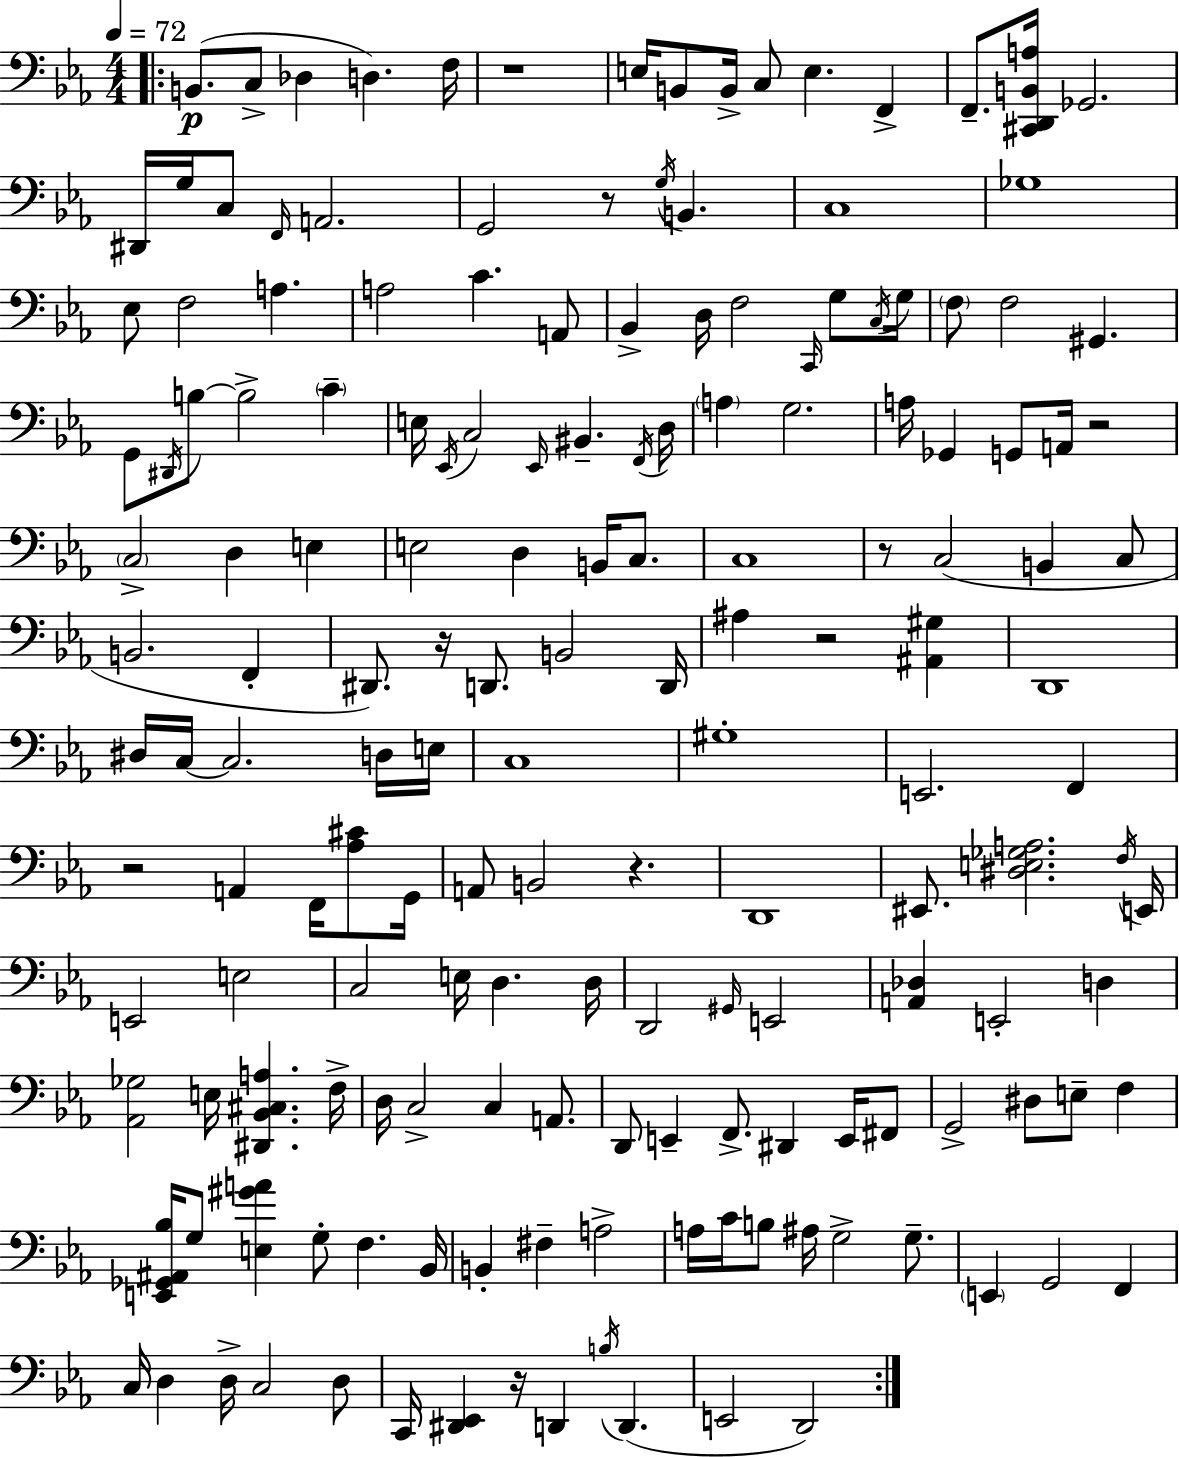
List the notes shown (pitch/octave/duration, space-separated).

B2/e. C3/e Db3/q D3/q. F3/s R/w E3/s B2/e B2/s C3/e E3/q. F2/q F2/e. [C#2,D2,B2,A3]/s Gb2/h. D#2/s G3/s C3/e {F2/s} A2/h. G2/h R/e {G3/s} B2/q. C3/w Gb3/w Eb3/e F3/h A3/q. A3/h C4/q. A2/e Bb2/q D3/s F3/h {C2/s} G3/e {C3/s} G3/s F3/e F3/h G#2/q. G2/e {D#2/s} B3/e B3/h C4/q E3/s {Eb2/s} C3/h {Eb2/s} B#2/q. {F2/s} D3/s A3/q G3/h. A3/s Gb2/q G2/e A2/s R/h C3/h D3/q E3/q E3/h D3/q B2/s C3/e. C3/w R/e C3/h B2/q C3/e B2/h. F2/q D#2/e. R/s D2/e. B2/h D2/s A#3/q R/h [A#2,G#3]/q D2/w D#3/s C3/s C3/h. D3/s E3/s C3/w G#3/w E2/h. F2/q R/h A2/q F2/s [Ab3,C#4]/e G2/s A2/e B2/h R/q. D2/w E#2/e. [D#3,E3,Gb3,A3]/h. {F3/s} E2/s E2/h E3/h C3/h E3/s D3/q. D3/s D2/h {G#2/s} E2/h [A2,Db3]/q E2/h D3/q [Ab2,Gb3]/h E3/s [D#2,Bb2,C#3,A3]/q. F3/s D3/s C3/h C3/q A2/e. D2/e E2/q F2/e. D#2/q E2/s F#2/e G2/h D#3/e E3/e F3/q [E2,Gb2,A#2,Bb3]/s G3/e [E3,G#4,A4]/q G3/e F3/q. Bb2/s B2/q F#3/q A3/h A3/s C4/s B3/e A#3/s G3/h G3/e. E2/q G2/h F2/q C3/s D3/q D3/s C3/h D3/e C2/s [D#2,Eb2]/q R/s D2/q {B3/s} D2/q. E2/h D2/h